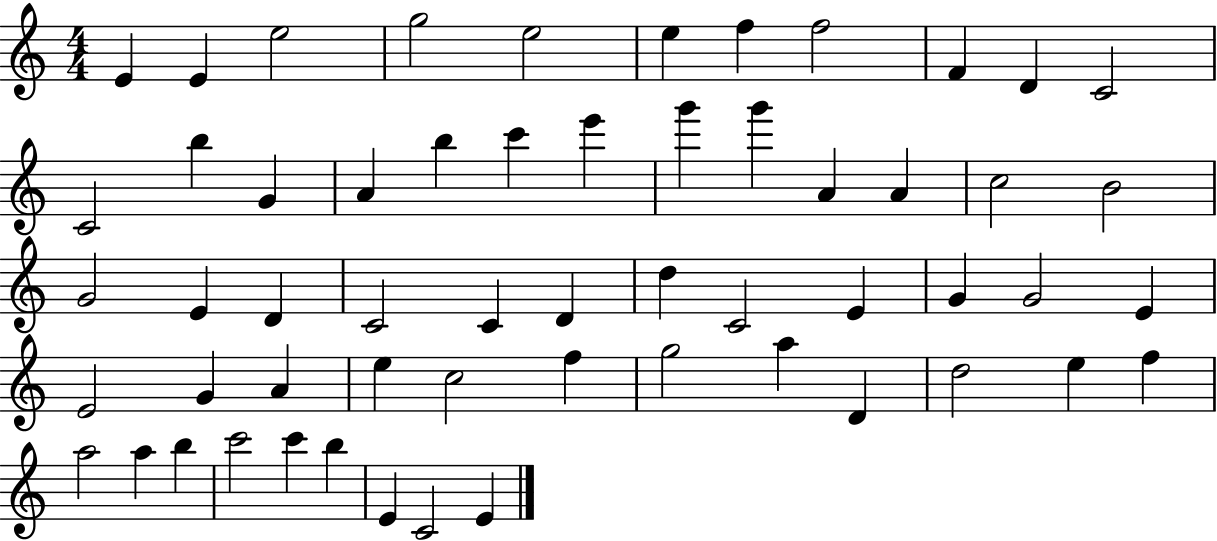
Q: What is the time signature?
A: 4/4